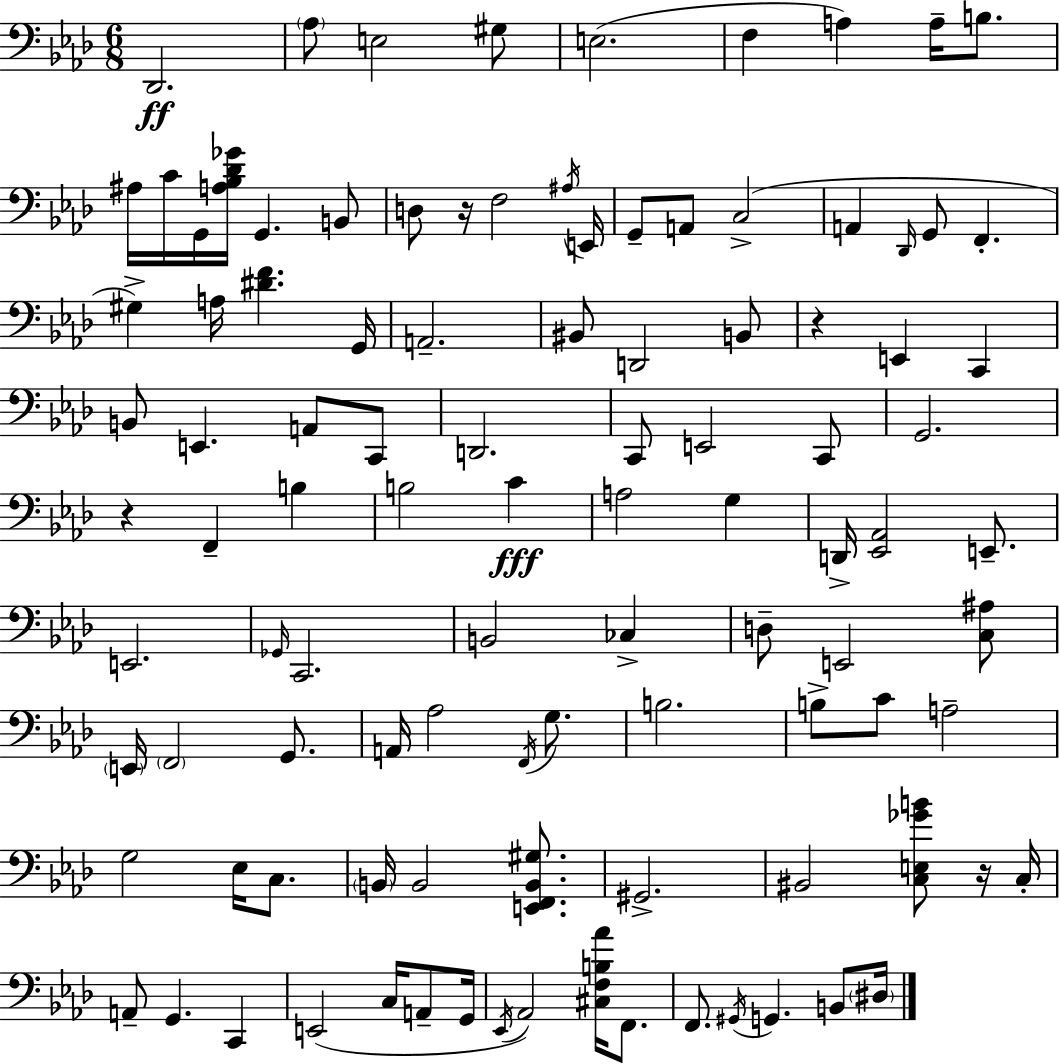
Db2/h. Ab3/e E3/h G#3/e E3/h. F3/q A3/q A3/s B3/e. A#3/s C4/s G2/s [A3,Bb3,Db4,Gb4]/s G2/q. B2/e D3/e R/s F3/h {A#3/s} E2/s G2/e A2/e C3/h A2/q {Db2/s} G2/e F2/q. G#3/q A3/s [D#4,F4]/q. G2/s A2/h. B#2/e D2/h B2/e R/q E2/q C2/q B2/e E2/q. A2/e C2/e D2/h. C2/e E2/h C2/e G2/h. R/q F2/q B3/q B3/h C4/q A3/h G3/q D2/s [Eb2,Ab2]/h E2/e. E2/h. {Gb2/s} C2/h. B2/h Cb3/q D3/e E2/h [C3,A#3]/e E2/s F2/h G2/e. A2/s Ab3/h {F2/s} G3/e. B3/h. B3/e C4/e A3/h G3/h Eb3/s C3/e. B2/s B2/h [E2,F2,B2,G#3]/e. G#2/h. B#2/h [C3,E3,Gb4,B4]/e R/s C3/s A2/e G2/q. C2/q E2/h C3/s A2/e G2/s {Eb2/s} Ab2/h [C#3,F3,B3,Ab4]/s F2/e. F2/e. {G#2/s} G2/q. B2/e D#3/s